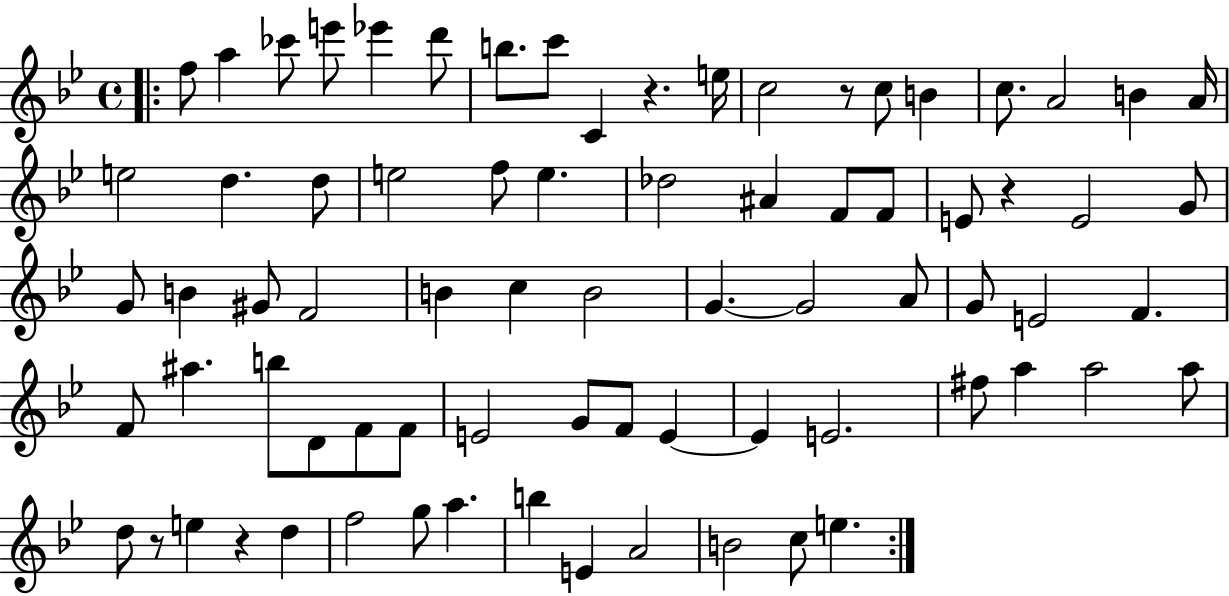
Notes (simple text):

F5/e A5/q Cb6/e E6/e Eb6/q D6/e B5/e. C6/e C4/q R/q. E5/s C5/h R/e C5/e B4/q C5/e. A4/h B4/q A4/s E5/h D5/q. D5/e E5/h F5/e E5/q. Db5/h A#4/q F4/e F4/e E4/e R/q E4/h G4/e G4/e B4/q G#4/e F4/h B4/q C5/q B4/h G4/q. G4/h A4/e G4/e E4/h F4/q. F4/e A#5/q. B5/e D4/e F4/e F4/e E4/h G4/e F4/e E4/q E4/q E4/h. F#5/e A5/q A5/h A5/e D5/e R/e E5/q R/q D5/q F5/h G5/e A5/q. B5/q E4/q A4/h B4/h C5/e E5/q.